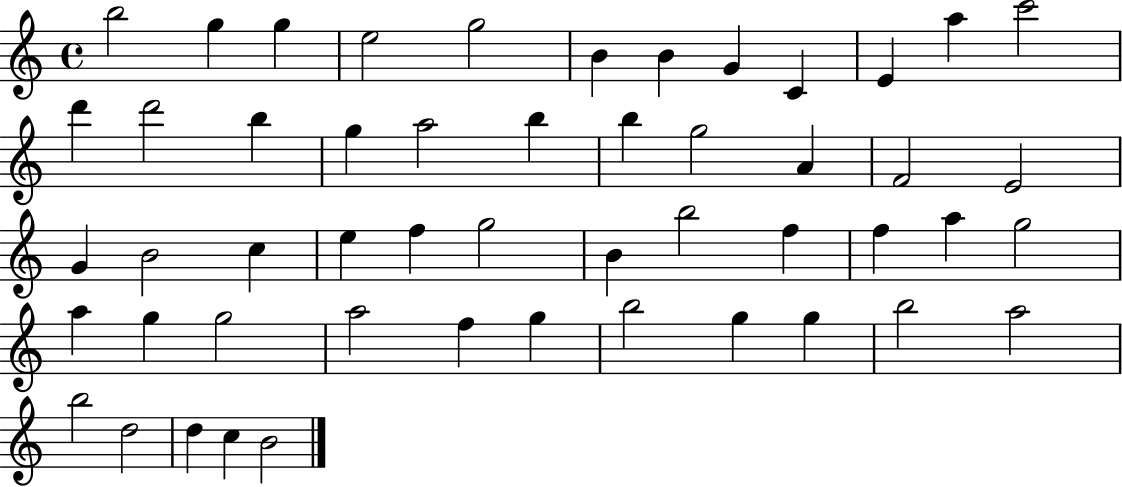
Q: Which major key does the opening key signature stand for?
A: C major